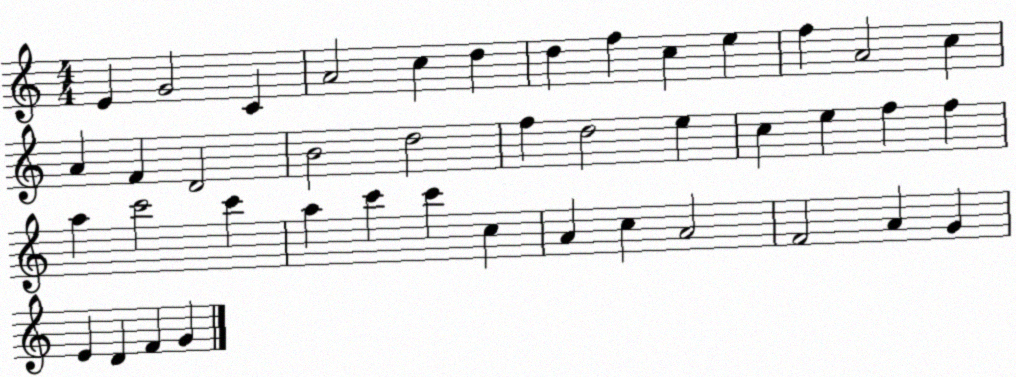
X:1
T:
M:4/4
L:1/8
K:C
E2 G4 C2 | A4 c2 d2 | d2 f2 c2 e2 | f2 A4 c2 |
A2 F2 D4 | B4 d4 | f2 d4 e2 | c2 e2 f2 f2 |
a2 c'4 c'2 | a2 c'2 c'2 c2 | A2 c2 A4 | F4 A2 G2 |
E2 D2 F2 G2 |]